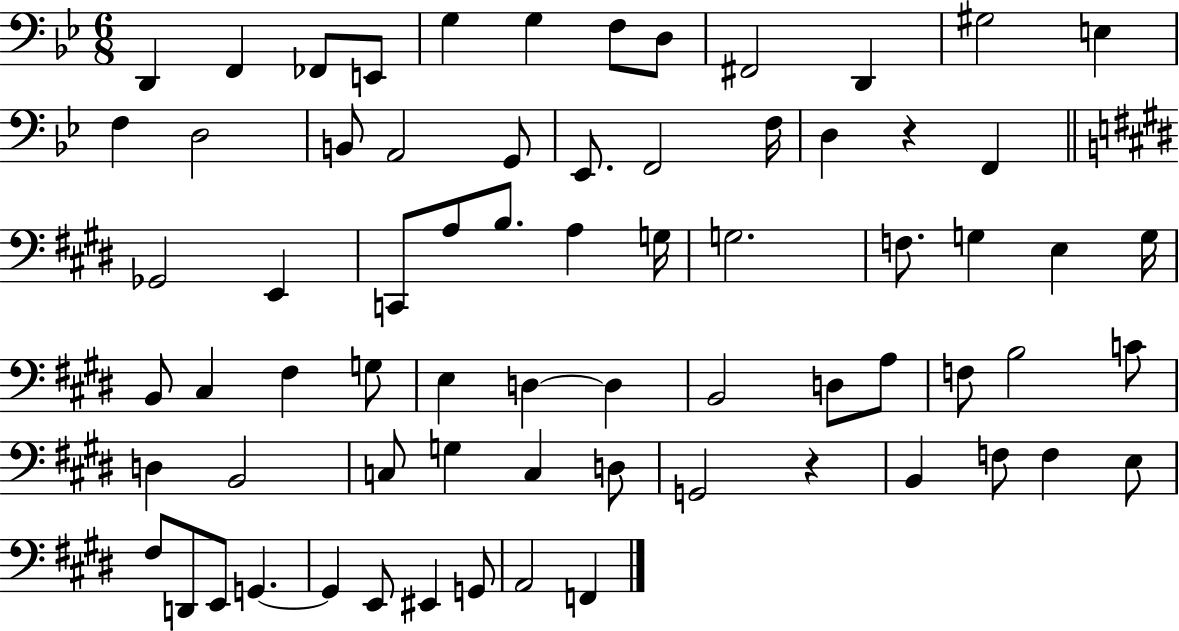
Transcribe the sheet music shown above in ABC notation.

X:1
T:
M:6/8
L:1/8
K:Bb clef=bass
D,,2 F,,2 _F,, =E,, | G,2 G,2 F, D, | ^F,,4 D,,2 | ^G,4 =E,2 |
F,2 D,4 | =B,, A,,4 G,, | E,,3/2 F,,4 F,/2 | D,2 z2 F,,2 ||
K:E clef=bass
_G,,4 E,,2 | =C,, A, B,3/2 A,2 =G,/2 | =G,6 | =F,3/2 =G,2 E,2 =G,/2 |
B,, C,2 F,2 =G, | E,2 =D,2- =D,2 | B,,4 =D, A, | =F, B,4 =C |
=D,2 B,,4 | =C, =G,2 =C,2 =D, | =G,,4 z2 | B,,2 =F, =F,2 E, |
F, =D,, E,, =G,,3- | =G,,2 E,, ^E,,2 =G,, | A,,4 =F,,2 |]